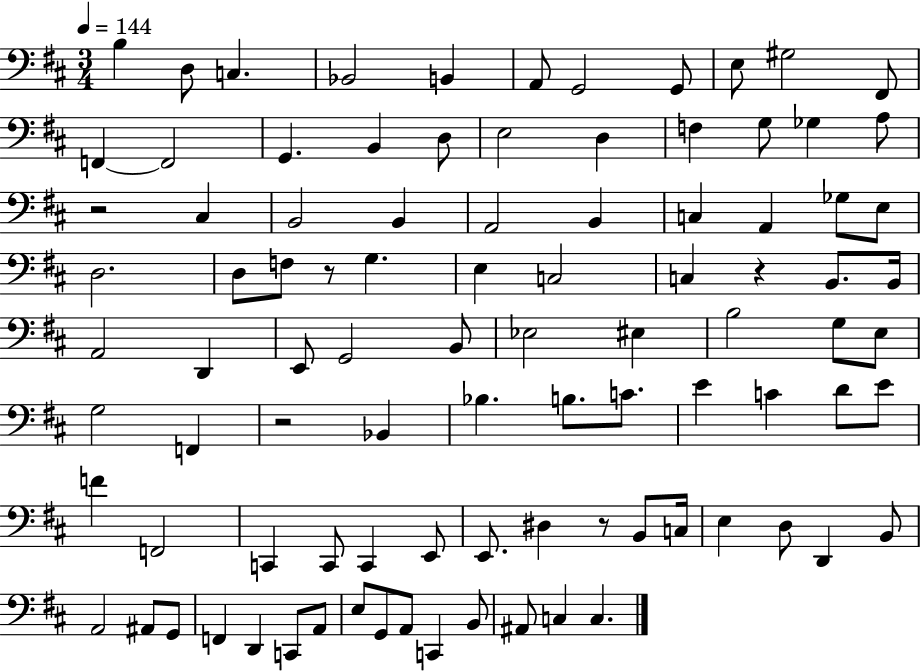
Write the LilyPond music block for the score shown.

{
  \clef bass
  \numericTimeSignature
  \time 3/4
  \key d \major
  \tempo 4 = 144
  b4 d8 c4. | bes,2 b,4 | a,8 g,2 g,8 | e8 gis2 fis,8 | \break f,4~ f,2 | g,4. b,4 d8 | e2 d4 | f4 g8 ges4 a8 | \break r2 cis4 | b,2 b,4 | a,2 b,4 | c4 a,4 ges8 e8 | \break d2. | d8 f8 r8 g4. | e4 c2 | c4 r4 b,8. b,16 | \break a,2 d,4 | e,8 g,2 b,8 | ees2 eis4 | b2 g8 e8 | \break g2 f,4 | r2 bes,4 | bes4. b8. c'8. | e'4 c'4 d'8 e'8 | \break f'4 f,2 | c,4 c,8 c,4 e,8 | e,8. dis4 r8 b,8 c16 | e4 d8 d,4 b,8 | \break a,2 ais,8 g,8 | f,4 d,4 c,8 a,8 | e8 g,8 a,8 c,4 b,8 | ais,8 c4 c4. | \break \bar "|."
}